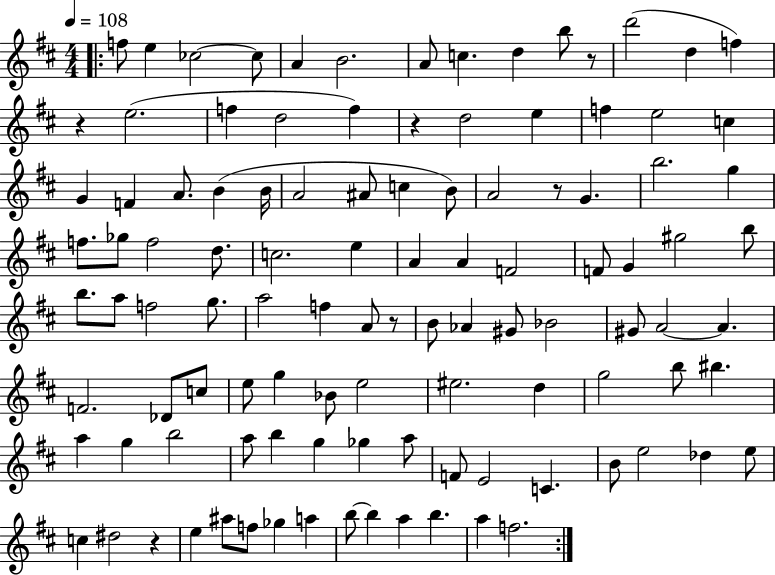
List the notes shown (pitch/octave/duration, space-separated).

F5/e E5/q Cb5/h Cb5/e A4/q B4/h. A4/e C5/q. D5/q B5/e R/e D6/h D5/q F5/q R/q E5/h. F5/q D5/h F5/q R/q D5/h E5/q F5/q E5/h C5/q G4/q F4/q A4/e. B4/q B4/s A4/h A#4/e C5/q B4/e A4/h R/e G4/q. B5/h. G5/q F5/e. Gb5/e F5/h D5/e. C5/h. E5/q A4/q A4/q F4/h F4/e G4/q G#5/h B5/e B5/e. A5/e F5/h G5/e. A5/h F5/q A4/e R/e B4/e Ab4/q G#4/e Bb4/h G#4/e A4/h A4/q. F4/h. Db4/e C5/e E5/e G5/q Bb4/e E5/h E#5/h. D5/q G5/h B5/e B#5/q. A5/q G5/q B5/h A5/e B5/q G5/q Gb5/q A5/e F4/e E4/h C4/q. B4/e E5/h Db5/q E5/e C5/q D#5/h R/q E5/q A#5/e F5/e Gb5/q A5/q B5/e B5/q A5/q B5/q. A5/q F5/h.